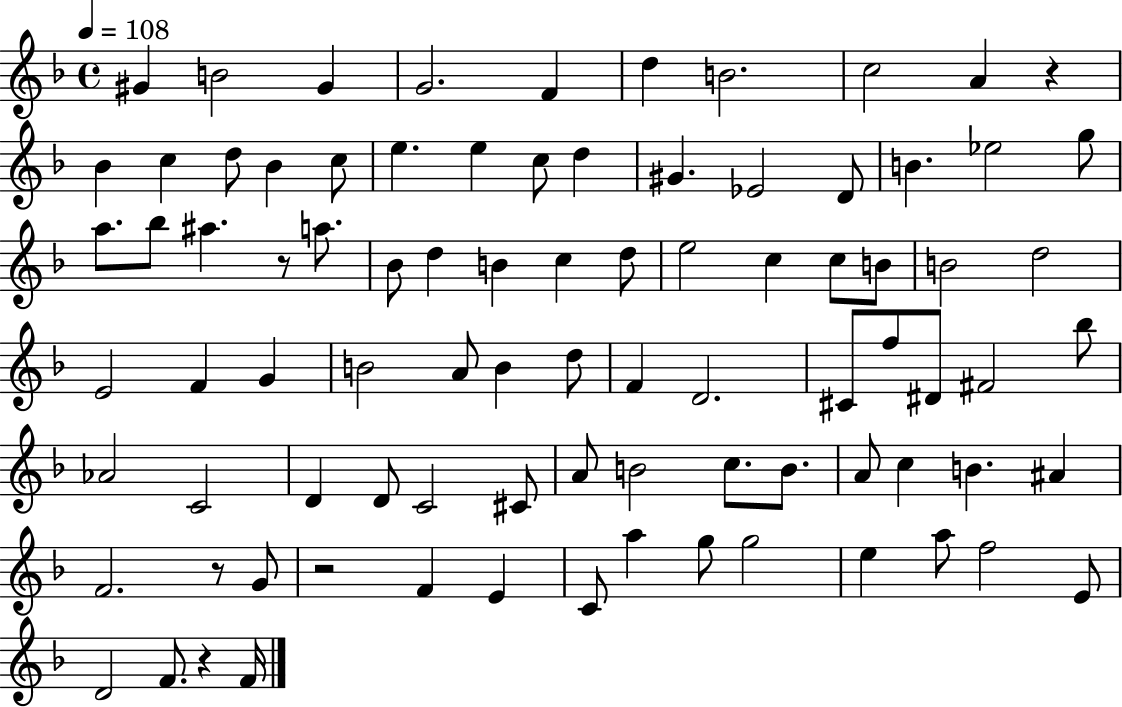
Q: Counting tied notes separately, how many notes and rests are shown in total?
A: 87